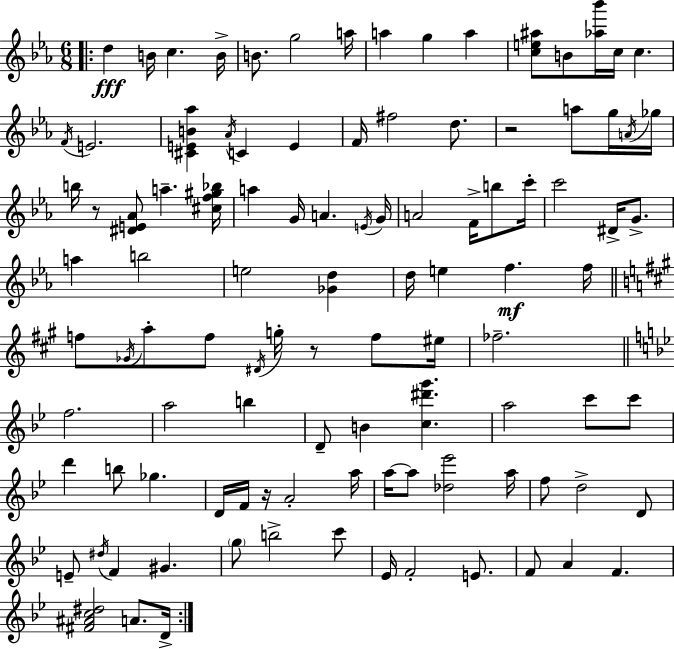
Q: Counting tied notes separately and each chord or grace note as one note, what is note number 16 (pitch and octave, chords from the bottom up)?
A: F4